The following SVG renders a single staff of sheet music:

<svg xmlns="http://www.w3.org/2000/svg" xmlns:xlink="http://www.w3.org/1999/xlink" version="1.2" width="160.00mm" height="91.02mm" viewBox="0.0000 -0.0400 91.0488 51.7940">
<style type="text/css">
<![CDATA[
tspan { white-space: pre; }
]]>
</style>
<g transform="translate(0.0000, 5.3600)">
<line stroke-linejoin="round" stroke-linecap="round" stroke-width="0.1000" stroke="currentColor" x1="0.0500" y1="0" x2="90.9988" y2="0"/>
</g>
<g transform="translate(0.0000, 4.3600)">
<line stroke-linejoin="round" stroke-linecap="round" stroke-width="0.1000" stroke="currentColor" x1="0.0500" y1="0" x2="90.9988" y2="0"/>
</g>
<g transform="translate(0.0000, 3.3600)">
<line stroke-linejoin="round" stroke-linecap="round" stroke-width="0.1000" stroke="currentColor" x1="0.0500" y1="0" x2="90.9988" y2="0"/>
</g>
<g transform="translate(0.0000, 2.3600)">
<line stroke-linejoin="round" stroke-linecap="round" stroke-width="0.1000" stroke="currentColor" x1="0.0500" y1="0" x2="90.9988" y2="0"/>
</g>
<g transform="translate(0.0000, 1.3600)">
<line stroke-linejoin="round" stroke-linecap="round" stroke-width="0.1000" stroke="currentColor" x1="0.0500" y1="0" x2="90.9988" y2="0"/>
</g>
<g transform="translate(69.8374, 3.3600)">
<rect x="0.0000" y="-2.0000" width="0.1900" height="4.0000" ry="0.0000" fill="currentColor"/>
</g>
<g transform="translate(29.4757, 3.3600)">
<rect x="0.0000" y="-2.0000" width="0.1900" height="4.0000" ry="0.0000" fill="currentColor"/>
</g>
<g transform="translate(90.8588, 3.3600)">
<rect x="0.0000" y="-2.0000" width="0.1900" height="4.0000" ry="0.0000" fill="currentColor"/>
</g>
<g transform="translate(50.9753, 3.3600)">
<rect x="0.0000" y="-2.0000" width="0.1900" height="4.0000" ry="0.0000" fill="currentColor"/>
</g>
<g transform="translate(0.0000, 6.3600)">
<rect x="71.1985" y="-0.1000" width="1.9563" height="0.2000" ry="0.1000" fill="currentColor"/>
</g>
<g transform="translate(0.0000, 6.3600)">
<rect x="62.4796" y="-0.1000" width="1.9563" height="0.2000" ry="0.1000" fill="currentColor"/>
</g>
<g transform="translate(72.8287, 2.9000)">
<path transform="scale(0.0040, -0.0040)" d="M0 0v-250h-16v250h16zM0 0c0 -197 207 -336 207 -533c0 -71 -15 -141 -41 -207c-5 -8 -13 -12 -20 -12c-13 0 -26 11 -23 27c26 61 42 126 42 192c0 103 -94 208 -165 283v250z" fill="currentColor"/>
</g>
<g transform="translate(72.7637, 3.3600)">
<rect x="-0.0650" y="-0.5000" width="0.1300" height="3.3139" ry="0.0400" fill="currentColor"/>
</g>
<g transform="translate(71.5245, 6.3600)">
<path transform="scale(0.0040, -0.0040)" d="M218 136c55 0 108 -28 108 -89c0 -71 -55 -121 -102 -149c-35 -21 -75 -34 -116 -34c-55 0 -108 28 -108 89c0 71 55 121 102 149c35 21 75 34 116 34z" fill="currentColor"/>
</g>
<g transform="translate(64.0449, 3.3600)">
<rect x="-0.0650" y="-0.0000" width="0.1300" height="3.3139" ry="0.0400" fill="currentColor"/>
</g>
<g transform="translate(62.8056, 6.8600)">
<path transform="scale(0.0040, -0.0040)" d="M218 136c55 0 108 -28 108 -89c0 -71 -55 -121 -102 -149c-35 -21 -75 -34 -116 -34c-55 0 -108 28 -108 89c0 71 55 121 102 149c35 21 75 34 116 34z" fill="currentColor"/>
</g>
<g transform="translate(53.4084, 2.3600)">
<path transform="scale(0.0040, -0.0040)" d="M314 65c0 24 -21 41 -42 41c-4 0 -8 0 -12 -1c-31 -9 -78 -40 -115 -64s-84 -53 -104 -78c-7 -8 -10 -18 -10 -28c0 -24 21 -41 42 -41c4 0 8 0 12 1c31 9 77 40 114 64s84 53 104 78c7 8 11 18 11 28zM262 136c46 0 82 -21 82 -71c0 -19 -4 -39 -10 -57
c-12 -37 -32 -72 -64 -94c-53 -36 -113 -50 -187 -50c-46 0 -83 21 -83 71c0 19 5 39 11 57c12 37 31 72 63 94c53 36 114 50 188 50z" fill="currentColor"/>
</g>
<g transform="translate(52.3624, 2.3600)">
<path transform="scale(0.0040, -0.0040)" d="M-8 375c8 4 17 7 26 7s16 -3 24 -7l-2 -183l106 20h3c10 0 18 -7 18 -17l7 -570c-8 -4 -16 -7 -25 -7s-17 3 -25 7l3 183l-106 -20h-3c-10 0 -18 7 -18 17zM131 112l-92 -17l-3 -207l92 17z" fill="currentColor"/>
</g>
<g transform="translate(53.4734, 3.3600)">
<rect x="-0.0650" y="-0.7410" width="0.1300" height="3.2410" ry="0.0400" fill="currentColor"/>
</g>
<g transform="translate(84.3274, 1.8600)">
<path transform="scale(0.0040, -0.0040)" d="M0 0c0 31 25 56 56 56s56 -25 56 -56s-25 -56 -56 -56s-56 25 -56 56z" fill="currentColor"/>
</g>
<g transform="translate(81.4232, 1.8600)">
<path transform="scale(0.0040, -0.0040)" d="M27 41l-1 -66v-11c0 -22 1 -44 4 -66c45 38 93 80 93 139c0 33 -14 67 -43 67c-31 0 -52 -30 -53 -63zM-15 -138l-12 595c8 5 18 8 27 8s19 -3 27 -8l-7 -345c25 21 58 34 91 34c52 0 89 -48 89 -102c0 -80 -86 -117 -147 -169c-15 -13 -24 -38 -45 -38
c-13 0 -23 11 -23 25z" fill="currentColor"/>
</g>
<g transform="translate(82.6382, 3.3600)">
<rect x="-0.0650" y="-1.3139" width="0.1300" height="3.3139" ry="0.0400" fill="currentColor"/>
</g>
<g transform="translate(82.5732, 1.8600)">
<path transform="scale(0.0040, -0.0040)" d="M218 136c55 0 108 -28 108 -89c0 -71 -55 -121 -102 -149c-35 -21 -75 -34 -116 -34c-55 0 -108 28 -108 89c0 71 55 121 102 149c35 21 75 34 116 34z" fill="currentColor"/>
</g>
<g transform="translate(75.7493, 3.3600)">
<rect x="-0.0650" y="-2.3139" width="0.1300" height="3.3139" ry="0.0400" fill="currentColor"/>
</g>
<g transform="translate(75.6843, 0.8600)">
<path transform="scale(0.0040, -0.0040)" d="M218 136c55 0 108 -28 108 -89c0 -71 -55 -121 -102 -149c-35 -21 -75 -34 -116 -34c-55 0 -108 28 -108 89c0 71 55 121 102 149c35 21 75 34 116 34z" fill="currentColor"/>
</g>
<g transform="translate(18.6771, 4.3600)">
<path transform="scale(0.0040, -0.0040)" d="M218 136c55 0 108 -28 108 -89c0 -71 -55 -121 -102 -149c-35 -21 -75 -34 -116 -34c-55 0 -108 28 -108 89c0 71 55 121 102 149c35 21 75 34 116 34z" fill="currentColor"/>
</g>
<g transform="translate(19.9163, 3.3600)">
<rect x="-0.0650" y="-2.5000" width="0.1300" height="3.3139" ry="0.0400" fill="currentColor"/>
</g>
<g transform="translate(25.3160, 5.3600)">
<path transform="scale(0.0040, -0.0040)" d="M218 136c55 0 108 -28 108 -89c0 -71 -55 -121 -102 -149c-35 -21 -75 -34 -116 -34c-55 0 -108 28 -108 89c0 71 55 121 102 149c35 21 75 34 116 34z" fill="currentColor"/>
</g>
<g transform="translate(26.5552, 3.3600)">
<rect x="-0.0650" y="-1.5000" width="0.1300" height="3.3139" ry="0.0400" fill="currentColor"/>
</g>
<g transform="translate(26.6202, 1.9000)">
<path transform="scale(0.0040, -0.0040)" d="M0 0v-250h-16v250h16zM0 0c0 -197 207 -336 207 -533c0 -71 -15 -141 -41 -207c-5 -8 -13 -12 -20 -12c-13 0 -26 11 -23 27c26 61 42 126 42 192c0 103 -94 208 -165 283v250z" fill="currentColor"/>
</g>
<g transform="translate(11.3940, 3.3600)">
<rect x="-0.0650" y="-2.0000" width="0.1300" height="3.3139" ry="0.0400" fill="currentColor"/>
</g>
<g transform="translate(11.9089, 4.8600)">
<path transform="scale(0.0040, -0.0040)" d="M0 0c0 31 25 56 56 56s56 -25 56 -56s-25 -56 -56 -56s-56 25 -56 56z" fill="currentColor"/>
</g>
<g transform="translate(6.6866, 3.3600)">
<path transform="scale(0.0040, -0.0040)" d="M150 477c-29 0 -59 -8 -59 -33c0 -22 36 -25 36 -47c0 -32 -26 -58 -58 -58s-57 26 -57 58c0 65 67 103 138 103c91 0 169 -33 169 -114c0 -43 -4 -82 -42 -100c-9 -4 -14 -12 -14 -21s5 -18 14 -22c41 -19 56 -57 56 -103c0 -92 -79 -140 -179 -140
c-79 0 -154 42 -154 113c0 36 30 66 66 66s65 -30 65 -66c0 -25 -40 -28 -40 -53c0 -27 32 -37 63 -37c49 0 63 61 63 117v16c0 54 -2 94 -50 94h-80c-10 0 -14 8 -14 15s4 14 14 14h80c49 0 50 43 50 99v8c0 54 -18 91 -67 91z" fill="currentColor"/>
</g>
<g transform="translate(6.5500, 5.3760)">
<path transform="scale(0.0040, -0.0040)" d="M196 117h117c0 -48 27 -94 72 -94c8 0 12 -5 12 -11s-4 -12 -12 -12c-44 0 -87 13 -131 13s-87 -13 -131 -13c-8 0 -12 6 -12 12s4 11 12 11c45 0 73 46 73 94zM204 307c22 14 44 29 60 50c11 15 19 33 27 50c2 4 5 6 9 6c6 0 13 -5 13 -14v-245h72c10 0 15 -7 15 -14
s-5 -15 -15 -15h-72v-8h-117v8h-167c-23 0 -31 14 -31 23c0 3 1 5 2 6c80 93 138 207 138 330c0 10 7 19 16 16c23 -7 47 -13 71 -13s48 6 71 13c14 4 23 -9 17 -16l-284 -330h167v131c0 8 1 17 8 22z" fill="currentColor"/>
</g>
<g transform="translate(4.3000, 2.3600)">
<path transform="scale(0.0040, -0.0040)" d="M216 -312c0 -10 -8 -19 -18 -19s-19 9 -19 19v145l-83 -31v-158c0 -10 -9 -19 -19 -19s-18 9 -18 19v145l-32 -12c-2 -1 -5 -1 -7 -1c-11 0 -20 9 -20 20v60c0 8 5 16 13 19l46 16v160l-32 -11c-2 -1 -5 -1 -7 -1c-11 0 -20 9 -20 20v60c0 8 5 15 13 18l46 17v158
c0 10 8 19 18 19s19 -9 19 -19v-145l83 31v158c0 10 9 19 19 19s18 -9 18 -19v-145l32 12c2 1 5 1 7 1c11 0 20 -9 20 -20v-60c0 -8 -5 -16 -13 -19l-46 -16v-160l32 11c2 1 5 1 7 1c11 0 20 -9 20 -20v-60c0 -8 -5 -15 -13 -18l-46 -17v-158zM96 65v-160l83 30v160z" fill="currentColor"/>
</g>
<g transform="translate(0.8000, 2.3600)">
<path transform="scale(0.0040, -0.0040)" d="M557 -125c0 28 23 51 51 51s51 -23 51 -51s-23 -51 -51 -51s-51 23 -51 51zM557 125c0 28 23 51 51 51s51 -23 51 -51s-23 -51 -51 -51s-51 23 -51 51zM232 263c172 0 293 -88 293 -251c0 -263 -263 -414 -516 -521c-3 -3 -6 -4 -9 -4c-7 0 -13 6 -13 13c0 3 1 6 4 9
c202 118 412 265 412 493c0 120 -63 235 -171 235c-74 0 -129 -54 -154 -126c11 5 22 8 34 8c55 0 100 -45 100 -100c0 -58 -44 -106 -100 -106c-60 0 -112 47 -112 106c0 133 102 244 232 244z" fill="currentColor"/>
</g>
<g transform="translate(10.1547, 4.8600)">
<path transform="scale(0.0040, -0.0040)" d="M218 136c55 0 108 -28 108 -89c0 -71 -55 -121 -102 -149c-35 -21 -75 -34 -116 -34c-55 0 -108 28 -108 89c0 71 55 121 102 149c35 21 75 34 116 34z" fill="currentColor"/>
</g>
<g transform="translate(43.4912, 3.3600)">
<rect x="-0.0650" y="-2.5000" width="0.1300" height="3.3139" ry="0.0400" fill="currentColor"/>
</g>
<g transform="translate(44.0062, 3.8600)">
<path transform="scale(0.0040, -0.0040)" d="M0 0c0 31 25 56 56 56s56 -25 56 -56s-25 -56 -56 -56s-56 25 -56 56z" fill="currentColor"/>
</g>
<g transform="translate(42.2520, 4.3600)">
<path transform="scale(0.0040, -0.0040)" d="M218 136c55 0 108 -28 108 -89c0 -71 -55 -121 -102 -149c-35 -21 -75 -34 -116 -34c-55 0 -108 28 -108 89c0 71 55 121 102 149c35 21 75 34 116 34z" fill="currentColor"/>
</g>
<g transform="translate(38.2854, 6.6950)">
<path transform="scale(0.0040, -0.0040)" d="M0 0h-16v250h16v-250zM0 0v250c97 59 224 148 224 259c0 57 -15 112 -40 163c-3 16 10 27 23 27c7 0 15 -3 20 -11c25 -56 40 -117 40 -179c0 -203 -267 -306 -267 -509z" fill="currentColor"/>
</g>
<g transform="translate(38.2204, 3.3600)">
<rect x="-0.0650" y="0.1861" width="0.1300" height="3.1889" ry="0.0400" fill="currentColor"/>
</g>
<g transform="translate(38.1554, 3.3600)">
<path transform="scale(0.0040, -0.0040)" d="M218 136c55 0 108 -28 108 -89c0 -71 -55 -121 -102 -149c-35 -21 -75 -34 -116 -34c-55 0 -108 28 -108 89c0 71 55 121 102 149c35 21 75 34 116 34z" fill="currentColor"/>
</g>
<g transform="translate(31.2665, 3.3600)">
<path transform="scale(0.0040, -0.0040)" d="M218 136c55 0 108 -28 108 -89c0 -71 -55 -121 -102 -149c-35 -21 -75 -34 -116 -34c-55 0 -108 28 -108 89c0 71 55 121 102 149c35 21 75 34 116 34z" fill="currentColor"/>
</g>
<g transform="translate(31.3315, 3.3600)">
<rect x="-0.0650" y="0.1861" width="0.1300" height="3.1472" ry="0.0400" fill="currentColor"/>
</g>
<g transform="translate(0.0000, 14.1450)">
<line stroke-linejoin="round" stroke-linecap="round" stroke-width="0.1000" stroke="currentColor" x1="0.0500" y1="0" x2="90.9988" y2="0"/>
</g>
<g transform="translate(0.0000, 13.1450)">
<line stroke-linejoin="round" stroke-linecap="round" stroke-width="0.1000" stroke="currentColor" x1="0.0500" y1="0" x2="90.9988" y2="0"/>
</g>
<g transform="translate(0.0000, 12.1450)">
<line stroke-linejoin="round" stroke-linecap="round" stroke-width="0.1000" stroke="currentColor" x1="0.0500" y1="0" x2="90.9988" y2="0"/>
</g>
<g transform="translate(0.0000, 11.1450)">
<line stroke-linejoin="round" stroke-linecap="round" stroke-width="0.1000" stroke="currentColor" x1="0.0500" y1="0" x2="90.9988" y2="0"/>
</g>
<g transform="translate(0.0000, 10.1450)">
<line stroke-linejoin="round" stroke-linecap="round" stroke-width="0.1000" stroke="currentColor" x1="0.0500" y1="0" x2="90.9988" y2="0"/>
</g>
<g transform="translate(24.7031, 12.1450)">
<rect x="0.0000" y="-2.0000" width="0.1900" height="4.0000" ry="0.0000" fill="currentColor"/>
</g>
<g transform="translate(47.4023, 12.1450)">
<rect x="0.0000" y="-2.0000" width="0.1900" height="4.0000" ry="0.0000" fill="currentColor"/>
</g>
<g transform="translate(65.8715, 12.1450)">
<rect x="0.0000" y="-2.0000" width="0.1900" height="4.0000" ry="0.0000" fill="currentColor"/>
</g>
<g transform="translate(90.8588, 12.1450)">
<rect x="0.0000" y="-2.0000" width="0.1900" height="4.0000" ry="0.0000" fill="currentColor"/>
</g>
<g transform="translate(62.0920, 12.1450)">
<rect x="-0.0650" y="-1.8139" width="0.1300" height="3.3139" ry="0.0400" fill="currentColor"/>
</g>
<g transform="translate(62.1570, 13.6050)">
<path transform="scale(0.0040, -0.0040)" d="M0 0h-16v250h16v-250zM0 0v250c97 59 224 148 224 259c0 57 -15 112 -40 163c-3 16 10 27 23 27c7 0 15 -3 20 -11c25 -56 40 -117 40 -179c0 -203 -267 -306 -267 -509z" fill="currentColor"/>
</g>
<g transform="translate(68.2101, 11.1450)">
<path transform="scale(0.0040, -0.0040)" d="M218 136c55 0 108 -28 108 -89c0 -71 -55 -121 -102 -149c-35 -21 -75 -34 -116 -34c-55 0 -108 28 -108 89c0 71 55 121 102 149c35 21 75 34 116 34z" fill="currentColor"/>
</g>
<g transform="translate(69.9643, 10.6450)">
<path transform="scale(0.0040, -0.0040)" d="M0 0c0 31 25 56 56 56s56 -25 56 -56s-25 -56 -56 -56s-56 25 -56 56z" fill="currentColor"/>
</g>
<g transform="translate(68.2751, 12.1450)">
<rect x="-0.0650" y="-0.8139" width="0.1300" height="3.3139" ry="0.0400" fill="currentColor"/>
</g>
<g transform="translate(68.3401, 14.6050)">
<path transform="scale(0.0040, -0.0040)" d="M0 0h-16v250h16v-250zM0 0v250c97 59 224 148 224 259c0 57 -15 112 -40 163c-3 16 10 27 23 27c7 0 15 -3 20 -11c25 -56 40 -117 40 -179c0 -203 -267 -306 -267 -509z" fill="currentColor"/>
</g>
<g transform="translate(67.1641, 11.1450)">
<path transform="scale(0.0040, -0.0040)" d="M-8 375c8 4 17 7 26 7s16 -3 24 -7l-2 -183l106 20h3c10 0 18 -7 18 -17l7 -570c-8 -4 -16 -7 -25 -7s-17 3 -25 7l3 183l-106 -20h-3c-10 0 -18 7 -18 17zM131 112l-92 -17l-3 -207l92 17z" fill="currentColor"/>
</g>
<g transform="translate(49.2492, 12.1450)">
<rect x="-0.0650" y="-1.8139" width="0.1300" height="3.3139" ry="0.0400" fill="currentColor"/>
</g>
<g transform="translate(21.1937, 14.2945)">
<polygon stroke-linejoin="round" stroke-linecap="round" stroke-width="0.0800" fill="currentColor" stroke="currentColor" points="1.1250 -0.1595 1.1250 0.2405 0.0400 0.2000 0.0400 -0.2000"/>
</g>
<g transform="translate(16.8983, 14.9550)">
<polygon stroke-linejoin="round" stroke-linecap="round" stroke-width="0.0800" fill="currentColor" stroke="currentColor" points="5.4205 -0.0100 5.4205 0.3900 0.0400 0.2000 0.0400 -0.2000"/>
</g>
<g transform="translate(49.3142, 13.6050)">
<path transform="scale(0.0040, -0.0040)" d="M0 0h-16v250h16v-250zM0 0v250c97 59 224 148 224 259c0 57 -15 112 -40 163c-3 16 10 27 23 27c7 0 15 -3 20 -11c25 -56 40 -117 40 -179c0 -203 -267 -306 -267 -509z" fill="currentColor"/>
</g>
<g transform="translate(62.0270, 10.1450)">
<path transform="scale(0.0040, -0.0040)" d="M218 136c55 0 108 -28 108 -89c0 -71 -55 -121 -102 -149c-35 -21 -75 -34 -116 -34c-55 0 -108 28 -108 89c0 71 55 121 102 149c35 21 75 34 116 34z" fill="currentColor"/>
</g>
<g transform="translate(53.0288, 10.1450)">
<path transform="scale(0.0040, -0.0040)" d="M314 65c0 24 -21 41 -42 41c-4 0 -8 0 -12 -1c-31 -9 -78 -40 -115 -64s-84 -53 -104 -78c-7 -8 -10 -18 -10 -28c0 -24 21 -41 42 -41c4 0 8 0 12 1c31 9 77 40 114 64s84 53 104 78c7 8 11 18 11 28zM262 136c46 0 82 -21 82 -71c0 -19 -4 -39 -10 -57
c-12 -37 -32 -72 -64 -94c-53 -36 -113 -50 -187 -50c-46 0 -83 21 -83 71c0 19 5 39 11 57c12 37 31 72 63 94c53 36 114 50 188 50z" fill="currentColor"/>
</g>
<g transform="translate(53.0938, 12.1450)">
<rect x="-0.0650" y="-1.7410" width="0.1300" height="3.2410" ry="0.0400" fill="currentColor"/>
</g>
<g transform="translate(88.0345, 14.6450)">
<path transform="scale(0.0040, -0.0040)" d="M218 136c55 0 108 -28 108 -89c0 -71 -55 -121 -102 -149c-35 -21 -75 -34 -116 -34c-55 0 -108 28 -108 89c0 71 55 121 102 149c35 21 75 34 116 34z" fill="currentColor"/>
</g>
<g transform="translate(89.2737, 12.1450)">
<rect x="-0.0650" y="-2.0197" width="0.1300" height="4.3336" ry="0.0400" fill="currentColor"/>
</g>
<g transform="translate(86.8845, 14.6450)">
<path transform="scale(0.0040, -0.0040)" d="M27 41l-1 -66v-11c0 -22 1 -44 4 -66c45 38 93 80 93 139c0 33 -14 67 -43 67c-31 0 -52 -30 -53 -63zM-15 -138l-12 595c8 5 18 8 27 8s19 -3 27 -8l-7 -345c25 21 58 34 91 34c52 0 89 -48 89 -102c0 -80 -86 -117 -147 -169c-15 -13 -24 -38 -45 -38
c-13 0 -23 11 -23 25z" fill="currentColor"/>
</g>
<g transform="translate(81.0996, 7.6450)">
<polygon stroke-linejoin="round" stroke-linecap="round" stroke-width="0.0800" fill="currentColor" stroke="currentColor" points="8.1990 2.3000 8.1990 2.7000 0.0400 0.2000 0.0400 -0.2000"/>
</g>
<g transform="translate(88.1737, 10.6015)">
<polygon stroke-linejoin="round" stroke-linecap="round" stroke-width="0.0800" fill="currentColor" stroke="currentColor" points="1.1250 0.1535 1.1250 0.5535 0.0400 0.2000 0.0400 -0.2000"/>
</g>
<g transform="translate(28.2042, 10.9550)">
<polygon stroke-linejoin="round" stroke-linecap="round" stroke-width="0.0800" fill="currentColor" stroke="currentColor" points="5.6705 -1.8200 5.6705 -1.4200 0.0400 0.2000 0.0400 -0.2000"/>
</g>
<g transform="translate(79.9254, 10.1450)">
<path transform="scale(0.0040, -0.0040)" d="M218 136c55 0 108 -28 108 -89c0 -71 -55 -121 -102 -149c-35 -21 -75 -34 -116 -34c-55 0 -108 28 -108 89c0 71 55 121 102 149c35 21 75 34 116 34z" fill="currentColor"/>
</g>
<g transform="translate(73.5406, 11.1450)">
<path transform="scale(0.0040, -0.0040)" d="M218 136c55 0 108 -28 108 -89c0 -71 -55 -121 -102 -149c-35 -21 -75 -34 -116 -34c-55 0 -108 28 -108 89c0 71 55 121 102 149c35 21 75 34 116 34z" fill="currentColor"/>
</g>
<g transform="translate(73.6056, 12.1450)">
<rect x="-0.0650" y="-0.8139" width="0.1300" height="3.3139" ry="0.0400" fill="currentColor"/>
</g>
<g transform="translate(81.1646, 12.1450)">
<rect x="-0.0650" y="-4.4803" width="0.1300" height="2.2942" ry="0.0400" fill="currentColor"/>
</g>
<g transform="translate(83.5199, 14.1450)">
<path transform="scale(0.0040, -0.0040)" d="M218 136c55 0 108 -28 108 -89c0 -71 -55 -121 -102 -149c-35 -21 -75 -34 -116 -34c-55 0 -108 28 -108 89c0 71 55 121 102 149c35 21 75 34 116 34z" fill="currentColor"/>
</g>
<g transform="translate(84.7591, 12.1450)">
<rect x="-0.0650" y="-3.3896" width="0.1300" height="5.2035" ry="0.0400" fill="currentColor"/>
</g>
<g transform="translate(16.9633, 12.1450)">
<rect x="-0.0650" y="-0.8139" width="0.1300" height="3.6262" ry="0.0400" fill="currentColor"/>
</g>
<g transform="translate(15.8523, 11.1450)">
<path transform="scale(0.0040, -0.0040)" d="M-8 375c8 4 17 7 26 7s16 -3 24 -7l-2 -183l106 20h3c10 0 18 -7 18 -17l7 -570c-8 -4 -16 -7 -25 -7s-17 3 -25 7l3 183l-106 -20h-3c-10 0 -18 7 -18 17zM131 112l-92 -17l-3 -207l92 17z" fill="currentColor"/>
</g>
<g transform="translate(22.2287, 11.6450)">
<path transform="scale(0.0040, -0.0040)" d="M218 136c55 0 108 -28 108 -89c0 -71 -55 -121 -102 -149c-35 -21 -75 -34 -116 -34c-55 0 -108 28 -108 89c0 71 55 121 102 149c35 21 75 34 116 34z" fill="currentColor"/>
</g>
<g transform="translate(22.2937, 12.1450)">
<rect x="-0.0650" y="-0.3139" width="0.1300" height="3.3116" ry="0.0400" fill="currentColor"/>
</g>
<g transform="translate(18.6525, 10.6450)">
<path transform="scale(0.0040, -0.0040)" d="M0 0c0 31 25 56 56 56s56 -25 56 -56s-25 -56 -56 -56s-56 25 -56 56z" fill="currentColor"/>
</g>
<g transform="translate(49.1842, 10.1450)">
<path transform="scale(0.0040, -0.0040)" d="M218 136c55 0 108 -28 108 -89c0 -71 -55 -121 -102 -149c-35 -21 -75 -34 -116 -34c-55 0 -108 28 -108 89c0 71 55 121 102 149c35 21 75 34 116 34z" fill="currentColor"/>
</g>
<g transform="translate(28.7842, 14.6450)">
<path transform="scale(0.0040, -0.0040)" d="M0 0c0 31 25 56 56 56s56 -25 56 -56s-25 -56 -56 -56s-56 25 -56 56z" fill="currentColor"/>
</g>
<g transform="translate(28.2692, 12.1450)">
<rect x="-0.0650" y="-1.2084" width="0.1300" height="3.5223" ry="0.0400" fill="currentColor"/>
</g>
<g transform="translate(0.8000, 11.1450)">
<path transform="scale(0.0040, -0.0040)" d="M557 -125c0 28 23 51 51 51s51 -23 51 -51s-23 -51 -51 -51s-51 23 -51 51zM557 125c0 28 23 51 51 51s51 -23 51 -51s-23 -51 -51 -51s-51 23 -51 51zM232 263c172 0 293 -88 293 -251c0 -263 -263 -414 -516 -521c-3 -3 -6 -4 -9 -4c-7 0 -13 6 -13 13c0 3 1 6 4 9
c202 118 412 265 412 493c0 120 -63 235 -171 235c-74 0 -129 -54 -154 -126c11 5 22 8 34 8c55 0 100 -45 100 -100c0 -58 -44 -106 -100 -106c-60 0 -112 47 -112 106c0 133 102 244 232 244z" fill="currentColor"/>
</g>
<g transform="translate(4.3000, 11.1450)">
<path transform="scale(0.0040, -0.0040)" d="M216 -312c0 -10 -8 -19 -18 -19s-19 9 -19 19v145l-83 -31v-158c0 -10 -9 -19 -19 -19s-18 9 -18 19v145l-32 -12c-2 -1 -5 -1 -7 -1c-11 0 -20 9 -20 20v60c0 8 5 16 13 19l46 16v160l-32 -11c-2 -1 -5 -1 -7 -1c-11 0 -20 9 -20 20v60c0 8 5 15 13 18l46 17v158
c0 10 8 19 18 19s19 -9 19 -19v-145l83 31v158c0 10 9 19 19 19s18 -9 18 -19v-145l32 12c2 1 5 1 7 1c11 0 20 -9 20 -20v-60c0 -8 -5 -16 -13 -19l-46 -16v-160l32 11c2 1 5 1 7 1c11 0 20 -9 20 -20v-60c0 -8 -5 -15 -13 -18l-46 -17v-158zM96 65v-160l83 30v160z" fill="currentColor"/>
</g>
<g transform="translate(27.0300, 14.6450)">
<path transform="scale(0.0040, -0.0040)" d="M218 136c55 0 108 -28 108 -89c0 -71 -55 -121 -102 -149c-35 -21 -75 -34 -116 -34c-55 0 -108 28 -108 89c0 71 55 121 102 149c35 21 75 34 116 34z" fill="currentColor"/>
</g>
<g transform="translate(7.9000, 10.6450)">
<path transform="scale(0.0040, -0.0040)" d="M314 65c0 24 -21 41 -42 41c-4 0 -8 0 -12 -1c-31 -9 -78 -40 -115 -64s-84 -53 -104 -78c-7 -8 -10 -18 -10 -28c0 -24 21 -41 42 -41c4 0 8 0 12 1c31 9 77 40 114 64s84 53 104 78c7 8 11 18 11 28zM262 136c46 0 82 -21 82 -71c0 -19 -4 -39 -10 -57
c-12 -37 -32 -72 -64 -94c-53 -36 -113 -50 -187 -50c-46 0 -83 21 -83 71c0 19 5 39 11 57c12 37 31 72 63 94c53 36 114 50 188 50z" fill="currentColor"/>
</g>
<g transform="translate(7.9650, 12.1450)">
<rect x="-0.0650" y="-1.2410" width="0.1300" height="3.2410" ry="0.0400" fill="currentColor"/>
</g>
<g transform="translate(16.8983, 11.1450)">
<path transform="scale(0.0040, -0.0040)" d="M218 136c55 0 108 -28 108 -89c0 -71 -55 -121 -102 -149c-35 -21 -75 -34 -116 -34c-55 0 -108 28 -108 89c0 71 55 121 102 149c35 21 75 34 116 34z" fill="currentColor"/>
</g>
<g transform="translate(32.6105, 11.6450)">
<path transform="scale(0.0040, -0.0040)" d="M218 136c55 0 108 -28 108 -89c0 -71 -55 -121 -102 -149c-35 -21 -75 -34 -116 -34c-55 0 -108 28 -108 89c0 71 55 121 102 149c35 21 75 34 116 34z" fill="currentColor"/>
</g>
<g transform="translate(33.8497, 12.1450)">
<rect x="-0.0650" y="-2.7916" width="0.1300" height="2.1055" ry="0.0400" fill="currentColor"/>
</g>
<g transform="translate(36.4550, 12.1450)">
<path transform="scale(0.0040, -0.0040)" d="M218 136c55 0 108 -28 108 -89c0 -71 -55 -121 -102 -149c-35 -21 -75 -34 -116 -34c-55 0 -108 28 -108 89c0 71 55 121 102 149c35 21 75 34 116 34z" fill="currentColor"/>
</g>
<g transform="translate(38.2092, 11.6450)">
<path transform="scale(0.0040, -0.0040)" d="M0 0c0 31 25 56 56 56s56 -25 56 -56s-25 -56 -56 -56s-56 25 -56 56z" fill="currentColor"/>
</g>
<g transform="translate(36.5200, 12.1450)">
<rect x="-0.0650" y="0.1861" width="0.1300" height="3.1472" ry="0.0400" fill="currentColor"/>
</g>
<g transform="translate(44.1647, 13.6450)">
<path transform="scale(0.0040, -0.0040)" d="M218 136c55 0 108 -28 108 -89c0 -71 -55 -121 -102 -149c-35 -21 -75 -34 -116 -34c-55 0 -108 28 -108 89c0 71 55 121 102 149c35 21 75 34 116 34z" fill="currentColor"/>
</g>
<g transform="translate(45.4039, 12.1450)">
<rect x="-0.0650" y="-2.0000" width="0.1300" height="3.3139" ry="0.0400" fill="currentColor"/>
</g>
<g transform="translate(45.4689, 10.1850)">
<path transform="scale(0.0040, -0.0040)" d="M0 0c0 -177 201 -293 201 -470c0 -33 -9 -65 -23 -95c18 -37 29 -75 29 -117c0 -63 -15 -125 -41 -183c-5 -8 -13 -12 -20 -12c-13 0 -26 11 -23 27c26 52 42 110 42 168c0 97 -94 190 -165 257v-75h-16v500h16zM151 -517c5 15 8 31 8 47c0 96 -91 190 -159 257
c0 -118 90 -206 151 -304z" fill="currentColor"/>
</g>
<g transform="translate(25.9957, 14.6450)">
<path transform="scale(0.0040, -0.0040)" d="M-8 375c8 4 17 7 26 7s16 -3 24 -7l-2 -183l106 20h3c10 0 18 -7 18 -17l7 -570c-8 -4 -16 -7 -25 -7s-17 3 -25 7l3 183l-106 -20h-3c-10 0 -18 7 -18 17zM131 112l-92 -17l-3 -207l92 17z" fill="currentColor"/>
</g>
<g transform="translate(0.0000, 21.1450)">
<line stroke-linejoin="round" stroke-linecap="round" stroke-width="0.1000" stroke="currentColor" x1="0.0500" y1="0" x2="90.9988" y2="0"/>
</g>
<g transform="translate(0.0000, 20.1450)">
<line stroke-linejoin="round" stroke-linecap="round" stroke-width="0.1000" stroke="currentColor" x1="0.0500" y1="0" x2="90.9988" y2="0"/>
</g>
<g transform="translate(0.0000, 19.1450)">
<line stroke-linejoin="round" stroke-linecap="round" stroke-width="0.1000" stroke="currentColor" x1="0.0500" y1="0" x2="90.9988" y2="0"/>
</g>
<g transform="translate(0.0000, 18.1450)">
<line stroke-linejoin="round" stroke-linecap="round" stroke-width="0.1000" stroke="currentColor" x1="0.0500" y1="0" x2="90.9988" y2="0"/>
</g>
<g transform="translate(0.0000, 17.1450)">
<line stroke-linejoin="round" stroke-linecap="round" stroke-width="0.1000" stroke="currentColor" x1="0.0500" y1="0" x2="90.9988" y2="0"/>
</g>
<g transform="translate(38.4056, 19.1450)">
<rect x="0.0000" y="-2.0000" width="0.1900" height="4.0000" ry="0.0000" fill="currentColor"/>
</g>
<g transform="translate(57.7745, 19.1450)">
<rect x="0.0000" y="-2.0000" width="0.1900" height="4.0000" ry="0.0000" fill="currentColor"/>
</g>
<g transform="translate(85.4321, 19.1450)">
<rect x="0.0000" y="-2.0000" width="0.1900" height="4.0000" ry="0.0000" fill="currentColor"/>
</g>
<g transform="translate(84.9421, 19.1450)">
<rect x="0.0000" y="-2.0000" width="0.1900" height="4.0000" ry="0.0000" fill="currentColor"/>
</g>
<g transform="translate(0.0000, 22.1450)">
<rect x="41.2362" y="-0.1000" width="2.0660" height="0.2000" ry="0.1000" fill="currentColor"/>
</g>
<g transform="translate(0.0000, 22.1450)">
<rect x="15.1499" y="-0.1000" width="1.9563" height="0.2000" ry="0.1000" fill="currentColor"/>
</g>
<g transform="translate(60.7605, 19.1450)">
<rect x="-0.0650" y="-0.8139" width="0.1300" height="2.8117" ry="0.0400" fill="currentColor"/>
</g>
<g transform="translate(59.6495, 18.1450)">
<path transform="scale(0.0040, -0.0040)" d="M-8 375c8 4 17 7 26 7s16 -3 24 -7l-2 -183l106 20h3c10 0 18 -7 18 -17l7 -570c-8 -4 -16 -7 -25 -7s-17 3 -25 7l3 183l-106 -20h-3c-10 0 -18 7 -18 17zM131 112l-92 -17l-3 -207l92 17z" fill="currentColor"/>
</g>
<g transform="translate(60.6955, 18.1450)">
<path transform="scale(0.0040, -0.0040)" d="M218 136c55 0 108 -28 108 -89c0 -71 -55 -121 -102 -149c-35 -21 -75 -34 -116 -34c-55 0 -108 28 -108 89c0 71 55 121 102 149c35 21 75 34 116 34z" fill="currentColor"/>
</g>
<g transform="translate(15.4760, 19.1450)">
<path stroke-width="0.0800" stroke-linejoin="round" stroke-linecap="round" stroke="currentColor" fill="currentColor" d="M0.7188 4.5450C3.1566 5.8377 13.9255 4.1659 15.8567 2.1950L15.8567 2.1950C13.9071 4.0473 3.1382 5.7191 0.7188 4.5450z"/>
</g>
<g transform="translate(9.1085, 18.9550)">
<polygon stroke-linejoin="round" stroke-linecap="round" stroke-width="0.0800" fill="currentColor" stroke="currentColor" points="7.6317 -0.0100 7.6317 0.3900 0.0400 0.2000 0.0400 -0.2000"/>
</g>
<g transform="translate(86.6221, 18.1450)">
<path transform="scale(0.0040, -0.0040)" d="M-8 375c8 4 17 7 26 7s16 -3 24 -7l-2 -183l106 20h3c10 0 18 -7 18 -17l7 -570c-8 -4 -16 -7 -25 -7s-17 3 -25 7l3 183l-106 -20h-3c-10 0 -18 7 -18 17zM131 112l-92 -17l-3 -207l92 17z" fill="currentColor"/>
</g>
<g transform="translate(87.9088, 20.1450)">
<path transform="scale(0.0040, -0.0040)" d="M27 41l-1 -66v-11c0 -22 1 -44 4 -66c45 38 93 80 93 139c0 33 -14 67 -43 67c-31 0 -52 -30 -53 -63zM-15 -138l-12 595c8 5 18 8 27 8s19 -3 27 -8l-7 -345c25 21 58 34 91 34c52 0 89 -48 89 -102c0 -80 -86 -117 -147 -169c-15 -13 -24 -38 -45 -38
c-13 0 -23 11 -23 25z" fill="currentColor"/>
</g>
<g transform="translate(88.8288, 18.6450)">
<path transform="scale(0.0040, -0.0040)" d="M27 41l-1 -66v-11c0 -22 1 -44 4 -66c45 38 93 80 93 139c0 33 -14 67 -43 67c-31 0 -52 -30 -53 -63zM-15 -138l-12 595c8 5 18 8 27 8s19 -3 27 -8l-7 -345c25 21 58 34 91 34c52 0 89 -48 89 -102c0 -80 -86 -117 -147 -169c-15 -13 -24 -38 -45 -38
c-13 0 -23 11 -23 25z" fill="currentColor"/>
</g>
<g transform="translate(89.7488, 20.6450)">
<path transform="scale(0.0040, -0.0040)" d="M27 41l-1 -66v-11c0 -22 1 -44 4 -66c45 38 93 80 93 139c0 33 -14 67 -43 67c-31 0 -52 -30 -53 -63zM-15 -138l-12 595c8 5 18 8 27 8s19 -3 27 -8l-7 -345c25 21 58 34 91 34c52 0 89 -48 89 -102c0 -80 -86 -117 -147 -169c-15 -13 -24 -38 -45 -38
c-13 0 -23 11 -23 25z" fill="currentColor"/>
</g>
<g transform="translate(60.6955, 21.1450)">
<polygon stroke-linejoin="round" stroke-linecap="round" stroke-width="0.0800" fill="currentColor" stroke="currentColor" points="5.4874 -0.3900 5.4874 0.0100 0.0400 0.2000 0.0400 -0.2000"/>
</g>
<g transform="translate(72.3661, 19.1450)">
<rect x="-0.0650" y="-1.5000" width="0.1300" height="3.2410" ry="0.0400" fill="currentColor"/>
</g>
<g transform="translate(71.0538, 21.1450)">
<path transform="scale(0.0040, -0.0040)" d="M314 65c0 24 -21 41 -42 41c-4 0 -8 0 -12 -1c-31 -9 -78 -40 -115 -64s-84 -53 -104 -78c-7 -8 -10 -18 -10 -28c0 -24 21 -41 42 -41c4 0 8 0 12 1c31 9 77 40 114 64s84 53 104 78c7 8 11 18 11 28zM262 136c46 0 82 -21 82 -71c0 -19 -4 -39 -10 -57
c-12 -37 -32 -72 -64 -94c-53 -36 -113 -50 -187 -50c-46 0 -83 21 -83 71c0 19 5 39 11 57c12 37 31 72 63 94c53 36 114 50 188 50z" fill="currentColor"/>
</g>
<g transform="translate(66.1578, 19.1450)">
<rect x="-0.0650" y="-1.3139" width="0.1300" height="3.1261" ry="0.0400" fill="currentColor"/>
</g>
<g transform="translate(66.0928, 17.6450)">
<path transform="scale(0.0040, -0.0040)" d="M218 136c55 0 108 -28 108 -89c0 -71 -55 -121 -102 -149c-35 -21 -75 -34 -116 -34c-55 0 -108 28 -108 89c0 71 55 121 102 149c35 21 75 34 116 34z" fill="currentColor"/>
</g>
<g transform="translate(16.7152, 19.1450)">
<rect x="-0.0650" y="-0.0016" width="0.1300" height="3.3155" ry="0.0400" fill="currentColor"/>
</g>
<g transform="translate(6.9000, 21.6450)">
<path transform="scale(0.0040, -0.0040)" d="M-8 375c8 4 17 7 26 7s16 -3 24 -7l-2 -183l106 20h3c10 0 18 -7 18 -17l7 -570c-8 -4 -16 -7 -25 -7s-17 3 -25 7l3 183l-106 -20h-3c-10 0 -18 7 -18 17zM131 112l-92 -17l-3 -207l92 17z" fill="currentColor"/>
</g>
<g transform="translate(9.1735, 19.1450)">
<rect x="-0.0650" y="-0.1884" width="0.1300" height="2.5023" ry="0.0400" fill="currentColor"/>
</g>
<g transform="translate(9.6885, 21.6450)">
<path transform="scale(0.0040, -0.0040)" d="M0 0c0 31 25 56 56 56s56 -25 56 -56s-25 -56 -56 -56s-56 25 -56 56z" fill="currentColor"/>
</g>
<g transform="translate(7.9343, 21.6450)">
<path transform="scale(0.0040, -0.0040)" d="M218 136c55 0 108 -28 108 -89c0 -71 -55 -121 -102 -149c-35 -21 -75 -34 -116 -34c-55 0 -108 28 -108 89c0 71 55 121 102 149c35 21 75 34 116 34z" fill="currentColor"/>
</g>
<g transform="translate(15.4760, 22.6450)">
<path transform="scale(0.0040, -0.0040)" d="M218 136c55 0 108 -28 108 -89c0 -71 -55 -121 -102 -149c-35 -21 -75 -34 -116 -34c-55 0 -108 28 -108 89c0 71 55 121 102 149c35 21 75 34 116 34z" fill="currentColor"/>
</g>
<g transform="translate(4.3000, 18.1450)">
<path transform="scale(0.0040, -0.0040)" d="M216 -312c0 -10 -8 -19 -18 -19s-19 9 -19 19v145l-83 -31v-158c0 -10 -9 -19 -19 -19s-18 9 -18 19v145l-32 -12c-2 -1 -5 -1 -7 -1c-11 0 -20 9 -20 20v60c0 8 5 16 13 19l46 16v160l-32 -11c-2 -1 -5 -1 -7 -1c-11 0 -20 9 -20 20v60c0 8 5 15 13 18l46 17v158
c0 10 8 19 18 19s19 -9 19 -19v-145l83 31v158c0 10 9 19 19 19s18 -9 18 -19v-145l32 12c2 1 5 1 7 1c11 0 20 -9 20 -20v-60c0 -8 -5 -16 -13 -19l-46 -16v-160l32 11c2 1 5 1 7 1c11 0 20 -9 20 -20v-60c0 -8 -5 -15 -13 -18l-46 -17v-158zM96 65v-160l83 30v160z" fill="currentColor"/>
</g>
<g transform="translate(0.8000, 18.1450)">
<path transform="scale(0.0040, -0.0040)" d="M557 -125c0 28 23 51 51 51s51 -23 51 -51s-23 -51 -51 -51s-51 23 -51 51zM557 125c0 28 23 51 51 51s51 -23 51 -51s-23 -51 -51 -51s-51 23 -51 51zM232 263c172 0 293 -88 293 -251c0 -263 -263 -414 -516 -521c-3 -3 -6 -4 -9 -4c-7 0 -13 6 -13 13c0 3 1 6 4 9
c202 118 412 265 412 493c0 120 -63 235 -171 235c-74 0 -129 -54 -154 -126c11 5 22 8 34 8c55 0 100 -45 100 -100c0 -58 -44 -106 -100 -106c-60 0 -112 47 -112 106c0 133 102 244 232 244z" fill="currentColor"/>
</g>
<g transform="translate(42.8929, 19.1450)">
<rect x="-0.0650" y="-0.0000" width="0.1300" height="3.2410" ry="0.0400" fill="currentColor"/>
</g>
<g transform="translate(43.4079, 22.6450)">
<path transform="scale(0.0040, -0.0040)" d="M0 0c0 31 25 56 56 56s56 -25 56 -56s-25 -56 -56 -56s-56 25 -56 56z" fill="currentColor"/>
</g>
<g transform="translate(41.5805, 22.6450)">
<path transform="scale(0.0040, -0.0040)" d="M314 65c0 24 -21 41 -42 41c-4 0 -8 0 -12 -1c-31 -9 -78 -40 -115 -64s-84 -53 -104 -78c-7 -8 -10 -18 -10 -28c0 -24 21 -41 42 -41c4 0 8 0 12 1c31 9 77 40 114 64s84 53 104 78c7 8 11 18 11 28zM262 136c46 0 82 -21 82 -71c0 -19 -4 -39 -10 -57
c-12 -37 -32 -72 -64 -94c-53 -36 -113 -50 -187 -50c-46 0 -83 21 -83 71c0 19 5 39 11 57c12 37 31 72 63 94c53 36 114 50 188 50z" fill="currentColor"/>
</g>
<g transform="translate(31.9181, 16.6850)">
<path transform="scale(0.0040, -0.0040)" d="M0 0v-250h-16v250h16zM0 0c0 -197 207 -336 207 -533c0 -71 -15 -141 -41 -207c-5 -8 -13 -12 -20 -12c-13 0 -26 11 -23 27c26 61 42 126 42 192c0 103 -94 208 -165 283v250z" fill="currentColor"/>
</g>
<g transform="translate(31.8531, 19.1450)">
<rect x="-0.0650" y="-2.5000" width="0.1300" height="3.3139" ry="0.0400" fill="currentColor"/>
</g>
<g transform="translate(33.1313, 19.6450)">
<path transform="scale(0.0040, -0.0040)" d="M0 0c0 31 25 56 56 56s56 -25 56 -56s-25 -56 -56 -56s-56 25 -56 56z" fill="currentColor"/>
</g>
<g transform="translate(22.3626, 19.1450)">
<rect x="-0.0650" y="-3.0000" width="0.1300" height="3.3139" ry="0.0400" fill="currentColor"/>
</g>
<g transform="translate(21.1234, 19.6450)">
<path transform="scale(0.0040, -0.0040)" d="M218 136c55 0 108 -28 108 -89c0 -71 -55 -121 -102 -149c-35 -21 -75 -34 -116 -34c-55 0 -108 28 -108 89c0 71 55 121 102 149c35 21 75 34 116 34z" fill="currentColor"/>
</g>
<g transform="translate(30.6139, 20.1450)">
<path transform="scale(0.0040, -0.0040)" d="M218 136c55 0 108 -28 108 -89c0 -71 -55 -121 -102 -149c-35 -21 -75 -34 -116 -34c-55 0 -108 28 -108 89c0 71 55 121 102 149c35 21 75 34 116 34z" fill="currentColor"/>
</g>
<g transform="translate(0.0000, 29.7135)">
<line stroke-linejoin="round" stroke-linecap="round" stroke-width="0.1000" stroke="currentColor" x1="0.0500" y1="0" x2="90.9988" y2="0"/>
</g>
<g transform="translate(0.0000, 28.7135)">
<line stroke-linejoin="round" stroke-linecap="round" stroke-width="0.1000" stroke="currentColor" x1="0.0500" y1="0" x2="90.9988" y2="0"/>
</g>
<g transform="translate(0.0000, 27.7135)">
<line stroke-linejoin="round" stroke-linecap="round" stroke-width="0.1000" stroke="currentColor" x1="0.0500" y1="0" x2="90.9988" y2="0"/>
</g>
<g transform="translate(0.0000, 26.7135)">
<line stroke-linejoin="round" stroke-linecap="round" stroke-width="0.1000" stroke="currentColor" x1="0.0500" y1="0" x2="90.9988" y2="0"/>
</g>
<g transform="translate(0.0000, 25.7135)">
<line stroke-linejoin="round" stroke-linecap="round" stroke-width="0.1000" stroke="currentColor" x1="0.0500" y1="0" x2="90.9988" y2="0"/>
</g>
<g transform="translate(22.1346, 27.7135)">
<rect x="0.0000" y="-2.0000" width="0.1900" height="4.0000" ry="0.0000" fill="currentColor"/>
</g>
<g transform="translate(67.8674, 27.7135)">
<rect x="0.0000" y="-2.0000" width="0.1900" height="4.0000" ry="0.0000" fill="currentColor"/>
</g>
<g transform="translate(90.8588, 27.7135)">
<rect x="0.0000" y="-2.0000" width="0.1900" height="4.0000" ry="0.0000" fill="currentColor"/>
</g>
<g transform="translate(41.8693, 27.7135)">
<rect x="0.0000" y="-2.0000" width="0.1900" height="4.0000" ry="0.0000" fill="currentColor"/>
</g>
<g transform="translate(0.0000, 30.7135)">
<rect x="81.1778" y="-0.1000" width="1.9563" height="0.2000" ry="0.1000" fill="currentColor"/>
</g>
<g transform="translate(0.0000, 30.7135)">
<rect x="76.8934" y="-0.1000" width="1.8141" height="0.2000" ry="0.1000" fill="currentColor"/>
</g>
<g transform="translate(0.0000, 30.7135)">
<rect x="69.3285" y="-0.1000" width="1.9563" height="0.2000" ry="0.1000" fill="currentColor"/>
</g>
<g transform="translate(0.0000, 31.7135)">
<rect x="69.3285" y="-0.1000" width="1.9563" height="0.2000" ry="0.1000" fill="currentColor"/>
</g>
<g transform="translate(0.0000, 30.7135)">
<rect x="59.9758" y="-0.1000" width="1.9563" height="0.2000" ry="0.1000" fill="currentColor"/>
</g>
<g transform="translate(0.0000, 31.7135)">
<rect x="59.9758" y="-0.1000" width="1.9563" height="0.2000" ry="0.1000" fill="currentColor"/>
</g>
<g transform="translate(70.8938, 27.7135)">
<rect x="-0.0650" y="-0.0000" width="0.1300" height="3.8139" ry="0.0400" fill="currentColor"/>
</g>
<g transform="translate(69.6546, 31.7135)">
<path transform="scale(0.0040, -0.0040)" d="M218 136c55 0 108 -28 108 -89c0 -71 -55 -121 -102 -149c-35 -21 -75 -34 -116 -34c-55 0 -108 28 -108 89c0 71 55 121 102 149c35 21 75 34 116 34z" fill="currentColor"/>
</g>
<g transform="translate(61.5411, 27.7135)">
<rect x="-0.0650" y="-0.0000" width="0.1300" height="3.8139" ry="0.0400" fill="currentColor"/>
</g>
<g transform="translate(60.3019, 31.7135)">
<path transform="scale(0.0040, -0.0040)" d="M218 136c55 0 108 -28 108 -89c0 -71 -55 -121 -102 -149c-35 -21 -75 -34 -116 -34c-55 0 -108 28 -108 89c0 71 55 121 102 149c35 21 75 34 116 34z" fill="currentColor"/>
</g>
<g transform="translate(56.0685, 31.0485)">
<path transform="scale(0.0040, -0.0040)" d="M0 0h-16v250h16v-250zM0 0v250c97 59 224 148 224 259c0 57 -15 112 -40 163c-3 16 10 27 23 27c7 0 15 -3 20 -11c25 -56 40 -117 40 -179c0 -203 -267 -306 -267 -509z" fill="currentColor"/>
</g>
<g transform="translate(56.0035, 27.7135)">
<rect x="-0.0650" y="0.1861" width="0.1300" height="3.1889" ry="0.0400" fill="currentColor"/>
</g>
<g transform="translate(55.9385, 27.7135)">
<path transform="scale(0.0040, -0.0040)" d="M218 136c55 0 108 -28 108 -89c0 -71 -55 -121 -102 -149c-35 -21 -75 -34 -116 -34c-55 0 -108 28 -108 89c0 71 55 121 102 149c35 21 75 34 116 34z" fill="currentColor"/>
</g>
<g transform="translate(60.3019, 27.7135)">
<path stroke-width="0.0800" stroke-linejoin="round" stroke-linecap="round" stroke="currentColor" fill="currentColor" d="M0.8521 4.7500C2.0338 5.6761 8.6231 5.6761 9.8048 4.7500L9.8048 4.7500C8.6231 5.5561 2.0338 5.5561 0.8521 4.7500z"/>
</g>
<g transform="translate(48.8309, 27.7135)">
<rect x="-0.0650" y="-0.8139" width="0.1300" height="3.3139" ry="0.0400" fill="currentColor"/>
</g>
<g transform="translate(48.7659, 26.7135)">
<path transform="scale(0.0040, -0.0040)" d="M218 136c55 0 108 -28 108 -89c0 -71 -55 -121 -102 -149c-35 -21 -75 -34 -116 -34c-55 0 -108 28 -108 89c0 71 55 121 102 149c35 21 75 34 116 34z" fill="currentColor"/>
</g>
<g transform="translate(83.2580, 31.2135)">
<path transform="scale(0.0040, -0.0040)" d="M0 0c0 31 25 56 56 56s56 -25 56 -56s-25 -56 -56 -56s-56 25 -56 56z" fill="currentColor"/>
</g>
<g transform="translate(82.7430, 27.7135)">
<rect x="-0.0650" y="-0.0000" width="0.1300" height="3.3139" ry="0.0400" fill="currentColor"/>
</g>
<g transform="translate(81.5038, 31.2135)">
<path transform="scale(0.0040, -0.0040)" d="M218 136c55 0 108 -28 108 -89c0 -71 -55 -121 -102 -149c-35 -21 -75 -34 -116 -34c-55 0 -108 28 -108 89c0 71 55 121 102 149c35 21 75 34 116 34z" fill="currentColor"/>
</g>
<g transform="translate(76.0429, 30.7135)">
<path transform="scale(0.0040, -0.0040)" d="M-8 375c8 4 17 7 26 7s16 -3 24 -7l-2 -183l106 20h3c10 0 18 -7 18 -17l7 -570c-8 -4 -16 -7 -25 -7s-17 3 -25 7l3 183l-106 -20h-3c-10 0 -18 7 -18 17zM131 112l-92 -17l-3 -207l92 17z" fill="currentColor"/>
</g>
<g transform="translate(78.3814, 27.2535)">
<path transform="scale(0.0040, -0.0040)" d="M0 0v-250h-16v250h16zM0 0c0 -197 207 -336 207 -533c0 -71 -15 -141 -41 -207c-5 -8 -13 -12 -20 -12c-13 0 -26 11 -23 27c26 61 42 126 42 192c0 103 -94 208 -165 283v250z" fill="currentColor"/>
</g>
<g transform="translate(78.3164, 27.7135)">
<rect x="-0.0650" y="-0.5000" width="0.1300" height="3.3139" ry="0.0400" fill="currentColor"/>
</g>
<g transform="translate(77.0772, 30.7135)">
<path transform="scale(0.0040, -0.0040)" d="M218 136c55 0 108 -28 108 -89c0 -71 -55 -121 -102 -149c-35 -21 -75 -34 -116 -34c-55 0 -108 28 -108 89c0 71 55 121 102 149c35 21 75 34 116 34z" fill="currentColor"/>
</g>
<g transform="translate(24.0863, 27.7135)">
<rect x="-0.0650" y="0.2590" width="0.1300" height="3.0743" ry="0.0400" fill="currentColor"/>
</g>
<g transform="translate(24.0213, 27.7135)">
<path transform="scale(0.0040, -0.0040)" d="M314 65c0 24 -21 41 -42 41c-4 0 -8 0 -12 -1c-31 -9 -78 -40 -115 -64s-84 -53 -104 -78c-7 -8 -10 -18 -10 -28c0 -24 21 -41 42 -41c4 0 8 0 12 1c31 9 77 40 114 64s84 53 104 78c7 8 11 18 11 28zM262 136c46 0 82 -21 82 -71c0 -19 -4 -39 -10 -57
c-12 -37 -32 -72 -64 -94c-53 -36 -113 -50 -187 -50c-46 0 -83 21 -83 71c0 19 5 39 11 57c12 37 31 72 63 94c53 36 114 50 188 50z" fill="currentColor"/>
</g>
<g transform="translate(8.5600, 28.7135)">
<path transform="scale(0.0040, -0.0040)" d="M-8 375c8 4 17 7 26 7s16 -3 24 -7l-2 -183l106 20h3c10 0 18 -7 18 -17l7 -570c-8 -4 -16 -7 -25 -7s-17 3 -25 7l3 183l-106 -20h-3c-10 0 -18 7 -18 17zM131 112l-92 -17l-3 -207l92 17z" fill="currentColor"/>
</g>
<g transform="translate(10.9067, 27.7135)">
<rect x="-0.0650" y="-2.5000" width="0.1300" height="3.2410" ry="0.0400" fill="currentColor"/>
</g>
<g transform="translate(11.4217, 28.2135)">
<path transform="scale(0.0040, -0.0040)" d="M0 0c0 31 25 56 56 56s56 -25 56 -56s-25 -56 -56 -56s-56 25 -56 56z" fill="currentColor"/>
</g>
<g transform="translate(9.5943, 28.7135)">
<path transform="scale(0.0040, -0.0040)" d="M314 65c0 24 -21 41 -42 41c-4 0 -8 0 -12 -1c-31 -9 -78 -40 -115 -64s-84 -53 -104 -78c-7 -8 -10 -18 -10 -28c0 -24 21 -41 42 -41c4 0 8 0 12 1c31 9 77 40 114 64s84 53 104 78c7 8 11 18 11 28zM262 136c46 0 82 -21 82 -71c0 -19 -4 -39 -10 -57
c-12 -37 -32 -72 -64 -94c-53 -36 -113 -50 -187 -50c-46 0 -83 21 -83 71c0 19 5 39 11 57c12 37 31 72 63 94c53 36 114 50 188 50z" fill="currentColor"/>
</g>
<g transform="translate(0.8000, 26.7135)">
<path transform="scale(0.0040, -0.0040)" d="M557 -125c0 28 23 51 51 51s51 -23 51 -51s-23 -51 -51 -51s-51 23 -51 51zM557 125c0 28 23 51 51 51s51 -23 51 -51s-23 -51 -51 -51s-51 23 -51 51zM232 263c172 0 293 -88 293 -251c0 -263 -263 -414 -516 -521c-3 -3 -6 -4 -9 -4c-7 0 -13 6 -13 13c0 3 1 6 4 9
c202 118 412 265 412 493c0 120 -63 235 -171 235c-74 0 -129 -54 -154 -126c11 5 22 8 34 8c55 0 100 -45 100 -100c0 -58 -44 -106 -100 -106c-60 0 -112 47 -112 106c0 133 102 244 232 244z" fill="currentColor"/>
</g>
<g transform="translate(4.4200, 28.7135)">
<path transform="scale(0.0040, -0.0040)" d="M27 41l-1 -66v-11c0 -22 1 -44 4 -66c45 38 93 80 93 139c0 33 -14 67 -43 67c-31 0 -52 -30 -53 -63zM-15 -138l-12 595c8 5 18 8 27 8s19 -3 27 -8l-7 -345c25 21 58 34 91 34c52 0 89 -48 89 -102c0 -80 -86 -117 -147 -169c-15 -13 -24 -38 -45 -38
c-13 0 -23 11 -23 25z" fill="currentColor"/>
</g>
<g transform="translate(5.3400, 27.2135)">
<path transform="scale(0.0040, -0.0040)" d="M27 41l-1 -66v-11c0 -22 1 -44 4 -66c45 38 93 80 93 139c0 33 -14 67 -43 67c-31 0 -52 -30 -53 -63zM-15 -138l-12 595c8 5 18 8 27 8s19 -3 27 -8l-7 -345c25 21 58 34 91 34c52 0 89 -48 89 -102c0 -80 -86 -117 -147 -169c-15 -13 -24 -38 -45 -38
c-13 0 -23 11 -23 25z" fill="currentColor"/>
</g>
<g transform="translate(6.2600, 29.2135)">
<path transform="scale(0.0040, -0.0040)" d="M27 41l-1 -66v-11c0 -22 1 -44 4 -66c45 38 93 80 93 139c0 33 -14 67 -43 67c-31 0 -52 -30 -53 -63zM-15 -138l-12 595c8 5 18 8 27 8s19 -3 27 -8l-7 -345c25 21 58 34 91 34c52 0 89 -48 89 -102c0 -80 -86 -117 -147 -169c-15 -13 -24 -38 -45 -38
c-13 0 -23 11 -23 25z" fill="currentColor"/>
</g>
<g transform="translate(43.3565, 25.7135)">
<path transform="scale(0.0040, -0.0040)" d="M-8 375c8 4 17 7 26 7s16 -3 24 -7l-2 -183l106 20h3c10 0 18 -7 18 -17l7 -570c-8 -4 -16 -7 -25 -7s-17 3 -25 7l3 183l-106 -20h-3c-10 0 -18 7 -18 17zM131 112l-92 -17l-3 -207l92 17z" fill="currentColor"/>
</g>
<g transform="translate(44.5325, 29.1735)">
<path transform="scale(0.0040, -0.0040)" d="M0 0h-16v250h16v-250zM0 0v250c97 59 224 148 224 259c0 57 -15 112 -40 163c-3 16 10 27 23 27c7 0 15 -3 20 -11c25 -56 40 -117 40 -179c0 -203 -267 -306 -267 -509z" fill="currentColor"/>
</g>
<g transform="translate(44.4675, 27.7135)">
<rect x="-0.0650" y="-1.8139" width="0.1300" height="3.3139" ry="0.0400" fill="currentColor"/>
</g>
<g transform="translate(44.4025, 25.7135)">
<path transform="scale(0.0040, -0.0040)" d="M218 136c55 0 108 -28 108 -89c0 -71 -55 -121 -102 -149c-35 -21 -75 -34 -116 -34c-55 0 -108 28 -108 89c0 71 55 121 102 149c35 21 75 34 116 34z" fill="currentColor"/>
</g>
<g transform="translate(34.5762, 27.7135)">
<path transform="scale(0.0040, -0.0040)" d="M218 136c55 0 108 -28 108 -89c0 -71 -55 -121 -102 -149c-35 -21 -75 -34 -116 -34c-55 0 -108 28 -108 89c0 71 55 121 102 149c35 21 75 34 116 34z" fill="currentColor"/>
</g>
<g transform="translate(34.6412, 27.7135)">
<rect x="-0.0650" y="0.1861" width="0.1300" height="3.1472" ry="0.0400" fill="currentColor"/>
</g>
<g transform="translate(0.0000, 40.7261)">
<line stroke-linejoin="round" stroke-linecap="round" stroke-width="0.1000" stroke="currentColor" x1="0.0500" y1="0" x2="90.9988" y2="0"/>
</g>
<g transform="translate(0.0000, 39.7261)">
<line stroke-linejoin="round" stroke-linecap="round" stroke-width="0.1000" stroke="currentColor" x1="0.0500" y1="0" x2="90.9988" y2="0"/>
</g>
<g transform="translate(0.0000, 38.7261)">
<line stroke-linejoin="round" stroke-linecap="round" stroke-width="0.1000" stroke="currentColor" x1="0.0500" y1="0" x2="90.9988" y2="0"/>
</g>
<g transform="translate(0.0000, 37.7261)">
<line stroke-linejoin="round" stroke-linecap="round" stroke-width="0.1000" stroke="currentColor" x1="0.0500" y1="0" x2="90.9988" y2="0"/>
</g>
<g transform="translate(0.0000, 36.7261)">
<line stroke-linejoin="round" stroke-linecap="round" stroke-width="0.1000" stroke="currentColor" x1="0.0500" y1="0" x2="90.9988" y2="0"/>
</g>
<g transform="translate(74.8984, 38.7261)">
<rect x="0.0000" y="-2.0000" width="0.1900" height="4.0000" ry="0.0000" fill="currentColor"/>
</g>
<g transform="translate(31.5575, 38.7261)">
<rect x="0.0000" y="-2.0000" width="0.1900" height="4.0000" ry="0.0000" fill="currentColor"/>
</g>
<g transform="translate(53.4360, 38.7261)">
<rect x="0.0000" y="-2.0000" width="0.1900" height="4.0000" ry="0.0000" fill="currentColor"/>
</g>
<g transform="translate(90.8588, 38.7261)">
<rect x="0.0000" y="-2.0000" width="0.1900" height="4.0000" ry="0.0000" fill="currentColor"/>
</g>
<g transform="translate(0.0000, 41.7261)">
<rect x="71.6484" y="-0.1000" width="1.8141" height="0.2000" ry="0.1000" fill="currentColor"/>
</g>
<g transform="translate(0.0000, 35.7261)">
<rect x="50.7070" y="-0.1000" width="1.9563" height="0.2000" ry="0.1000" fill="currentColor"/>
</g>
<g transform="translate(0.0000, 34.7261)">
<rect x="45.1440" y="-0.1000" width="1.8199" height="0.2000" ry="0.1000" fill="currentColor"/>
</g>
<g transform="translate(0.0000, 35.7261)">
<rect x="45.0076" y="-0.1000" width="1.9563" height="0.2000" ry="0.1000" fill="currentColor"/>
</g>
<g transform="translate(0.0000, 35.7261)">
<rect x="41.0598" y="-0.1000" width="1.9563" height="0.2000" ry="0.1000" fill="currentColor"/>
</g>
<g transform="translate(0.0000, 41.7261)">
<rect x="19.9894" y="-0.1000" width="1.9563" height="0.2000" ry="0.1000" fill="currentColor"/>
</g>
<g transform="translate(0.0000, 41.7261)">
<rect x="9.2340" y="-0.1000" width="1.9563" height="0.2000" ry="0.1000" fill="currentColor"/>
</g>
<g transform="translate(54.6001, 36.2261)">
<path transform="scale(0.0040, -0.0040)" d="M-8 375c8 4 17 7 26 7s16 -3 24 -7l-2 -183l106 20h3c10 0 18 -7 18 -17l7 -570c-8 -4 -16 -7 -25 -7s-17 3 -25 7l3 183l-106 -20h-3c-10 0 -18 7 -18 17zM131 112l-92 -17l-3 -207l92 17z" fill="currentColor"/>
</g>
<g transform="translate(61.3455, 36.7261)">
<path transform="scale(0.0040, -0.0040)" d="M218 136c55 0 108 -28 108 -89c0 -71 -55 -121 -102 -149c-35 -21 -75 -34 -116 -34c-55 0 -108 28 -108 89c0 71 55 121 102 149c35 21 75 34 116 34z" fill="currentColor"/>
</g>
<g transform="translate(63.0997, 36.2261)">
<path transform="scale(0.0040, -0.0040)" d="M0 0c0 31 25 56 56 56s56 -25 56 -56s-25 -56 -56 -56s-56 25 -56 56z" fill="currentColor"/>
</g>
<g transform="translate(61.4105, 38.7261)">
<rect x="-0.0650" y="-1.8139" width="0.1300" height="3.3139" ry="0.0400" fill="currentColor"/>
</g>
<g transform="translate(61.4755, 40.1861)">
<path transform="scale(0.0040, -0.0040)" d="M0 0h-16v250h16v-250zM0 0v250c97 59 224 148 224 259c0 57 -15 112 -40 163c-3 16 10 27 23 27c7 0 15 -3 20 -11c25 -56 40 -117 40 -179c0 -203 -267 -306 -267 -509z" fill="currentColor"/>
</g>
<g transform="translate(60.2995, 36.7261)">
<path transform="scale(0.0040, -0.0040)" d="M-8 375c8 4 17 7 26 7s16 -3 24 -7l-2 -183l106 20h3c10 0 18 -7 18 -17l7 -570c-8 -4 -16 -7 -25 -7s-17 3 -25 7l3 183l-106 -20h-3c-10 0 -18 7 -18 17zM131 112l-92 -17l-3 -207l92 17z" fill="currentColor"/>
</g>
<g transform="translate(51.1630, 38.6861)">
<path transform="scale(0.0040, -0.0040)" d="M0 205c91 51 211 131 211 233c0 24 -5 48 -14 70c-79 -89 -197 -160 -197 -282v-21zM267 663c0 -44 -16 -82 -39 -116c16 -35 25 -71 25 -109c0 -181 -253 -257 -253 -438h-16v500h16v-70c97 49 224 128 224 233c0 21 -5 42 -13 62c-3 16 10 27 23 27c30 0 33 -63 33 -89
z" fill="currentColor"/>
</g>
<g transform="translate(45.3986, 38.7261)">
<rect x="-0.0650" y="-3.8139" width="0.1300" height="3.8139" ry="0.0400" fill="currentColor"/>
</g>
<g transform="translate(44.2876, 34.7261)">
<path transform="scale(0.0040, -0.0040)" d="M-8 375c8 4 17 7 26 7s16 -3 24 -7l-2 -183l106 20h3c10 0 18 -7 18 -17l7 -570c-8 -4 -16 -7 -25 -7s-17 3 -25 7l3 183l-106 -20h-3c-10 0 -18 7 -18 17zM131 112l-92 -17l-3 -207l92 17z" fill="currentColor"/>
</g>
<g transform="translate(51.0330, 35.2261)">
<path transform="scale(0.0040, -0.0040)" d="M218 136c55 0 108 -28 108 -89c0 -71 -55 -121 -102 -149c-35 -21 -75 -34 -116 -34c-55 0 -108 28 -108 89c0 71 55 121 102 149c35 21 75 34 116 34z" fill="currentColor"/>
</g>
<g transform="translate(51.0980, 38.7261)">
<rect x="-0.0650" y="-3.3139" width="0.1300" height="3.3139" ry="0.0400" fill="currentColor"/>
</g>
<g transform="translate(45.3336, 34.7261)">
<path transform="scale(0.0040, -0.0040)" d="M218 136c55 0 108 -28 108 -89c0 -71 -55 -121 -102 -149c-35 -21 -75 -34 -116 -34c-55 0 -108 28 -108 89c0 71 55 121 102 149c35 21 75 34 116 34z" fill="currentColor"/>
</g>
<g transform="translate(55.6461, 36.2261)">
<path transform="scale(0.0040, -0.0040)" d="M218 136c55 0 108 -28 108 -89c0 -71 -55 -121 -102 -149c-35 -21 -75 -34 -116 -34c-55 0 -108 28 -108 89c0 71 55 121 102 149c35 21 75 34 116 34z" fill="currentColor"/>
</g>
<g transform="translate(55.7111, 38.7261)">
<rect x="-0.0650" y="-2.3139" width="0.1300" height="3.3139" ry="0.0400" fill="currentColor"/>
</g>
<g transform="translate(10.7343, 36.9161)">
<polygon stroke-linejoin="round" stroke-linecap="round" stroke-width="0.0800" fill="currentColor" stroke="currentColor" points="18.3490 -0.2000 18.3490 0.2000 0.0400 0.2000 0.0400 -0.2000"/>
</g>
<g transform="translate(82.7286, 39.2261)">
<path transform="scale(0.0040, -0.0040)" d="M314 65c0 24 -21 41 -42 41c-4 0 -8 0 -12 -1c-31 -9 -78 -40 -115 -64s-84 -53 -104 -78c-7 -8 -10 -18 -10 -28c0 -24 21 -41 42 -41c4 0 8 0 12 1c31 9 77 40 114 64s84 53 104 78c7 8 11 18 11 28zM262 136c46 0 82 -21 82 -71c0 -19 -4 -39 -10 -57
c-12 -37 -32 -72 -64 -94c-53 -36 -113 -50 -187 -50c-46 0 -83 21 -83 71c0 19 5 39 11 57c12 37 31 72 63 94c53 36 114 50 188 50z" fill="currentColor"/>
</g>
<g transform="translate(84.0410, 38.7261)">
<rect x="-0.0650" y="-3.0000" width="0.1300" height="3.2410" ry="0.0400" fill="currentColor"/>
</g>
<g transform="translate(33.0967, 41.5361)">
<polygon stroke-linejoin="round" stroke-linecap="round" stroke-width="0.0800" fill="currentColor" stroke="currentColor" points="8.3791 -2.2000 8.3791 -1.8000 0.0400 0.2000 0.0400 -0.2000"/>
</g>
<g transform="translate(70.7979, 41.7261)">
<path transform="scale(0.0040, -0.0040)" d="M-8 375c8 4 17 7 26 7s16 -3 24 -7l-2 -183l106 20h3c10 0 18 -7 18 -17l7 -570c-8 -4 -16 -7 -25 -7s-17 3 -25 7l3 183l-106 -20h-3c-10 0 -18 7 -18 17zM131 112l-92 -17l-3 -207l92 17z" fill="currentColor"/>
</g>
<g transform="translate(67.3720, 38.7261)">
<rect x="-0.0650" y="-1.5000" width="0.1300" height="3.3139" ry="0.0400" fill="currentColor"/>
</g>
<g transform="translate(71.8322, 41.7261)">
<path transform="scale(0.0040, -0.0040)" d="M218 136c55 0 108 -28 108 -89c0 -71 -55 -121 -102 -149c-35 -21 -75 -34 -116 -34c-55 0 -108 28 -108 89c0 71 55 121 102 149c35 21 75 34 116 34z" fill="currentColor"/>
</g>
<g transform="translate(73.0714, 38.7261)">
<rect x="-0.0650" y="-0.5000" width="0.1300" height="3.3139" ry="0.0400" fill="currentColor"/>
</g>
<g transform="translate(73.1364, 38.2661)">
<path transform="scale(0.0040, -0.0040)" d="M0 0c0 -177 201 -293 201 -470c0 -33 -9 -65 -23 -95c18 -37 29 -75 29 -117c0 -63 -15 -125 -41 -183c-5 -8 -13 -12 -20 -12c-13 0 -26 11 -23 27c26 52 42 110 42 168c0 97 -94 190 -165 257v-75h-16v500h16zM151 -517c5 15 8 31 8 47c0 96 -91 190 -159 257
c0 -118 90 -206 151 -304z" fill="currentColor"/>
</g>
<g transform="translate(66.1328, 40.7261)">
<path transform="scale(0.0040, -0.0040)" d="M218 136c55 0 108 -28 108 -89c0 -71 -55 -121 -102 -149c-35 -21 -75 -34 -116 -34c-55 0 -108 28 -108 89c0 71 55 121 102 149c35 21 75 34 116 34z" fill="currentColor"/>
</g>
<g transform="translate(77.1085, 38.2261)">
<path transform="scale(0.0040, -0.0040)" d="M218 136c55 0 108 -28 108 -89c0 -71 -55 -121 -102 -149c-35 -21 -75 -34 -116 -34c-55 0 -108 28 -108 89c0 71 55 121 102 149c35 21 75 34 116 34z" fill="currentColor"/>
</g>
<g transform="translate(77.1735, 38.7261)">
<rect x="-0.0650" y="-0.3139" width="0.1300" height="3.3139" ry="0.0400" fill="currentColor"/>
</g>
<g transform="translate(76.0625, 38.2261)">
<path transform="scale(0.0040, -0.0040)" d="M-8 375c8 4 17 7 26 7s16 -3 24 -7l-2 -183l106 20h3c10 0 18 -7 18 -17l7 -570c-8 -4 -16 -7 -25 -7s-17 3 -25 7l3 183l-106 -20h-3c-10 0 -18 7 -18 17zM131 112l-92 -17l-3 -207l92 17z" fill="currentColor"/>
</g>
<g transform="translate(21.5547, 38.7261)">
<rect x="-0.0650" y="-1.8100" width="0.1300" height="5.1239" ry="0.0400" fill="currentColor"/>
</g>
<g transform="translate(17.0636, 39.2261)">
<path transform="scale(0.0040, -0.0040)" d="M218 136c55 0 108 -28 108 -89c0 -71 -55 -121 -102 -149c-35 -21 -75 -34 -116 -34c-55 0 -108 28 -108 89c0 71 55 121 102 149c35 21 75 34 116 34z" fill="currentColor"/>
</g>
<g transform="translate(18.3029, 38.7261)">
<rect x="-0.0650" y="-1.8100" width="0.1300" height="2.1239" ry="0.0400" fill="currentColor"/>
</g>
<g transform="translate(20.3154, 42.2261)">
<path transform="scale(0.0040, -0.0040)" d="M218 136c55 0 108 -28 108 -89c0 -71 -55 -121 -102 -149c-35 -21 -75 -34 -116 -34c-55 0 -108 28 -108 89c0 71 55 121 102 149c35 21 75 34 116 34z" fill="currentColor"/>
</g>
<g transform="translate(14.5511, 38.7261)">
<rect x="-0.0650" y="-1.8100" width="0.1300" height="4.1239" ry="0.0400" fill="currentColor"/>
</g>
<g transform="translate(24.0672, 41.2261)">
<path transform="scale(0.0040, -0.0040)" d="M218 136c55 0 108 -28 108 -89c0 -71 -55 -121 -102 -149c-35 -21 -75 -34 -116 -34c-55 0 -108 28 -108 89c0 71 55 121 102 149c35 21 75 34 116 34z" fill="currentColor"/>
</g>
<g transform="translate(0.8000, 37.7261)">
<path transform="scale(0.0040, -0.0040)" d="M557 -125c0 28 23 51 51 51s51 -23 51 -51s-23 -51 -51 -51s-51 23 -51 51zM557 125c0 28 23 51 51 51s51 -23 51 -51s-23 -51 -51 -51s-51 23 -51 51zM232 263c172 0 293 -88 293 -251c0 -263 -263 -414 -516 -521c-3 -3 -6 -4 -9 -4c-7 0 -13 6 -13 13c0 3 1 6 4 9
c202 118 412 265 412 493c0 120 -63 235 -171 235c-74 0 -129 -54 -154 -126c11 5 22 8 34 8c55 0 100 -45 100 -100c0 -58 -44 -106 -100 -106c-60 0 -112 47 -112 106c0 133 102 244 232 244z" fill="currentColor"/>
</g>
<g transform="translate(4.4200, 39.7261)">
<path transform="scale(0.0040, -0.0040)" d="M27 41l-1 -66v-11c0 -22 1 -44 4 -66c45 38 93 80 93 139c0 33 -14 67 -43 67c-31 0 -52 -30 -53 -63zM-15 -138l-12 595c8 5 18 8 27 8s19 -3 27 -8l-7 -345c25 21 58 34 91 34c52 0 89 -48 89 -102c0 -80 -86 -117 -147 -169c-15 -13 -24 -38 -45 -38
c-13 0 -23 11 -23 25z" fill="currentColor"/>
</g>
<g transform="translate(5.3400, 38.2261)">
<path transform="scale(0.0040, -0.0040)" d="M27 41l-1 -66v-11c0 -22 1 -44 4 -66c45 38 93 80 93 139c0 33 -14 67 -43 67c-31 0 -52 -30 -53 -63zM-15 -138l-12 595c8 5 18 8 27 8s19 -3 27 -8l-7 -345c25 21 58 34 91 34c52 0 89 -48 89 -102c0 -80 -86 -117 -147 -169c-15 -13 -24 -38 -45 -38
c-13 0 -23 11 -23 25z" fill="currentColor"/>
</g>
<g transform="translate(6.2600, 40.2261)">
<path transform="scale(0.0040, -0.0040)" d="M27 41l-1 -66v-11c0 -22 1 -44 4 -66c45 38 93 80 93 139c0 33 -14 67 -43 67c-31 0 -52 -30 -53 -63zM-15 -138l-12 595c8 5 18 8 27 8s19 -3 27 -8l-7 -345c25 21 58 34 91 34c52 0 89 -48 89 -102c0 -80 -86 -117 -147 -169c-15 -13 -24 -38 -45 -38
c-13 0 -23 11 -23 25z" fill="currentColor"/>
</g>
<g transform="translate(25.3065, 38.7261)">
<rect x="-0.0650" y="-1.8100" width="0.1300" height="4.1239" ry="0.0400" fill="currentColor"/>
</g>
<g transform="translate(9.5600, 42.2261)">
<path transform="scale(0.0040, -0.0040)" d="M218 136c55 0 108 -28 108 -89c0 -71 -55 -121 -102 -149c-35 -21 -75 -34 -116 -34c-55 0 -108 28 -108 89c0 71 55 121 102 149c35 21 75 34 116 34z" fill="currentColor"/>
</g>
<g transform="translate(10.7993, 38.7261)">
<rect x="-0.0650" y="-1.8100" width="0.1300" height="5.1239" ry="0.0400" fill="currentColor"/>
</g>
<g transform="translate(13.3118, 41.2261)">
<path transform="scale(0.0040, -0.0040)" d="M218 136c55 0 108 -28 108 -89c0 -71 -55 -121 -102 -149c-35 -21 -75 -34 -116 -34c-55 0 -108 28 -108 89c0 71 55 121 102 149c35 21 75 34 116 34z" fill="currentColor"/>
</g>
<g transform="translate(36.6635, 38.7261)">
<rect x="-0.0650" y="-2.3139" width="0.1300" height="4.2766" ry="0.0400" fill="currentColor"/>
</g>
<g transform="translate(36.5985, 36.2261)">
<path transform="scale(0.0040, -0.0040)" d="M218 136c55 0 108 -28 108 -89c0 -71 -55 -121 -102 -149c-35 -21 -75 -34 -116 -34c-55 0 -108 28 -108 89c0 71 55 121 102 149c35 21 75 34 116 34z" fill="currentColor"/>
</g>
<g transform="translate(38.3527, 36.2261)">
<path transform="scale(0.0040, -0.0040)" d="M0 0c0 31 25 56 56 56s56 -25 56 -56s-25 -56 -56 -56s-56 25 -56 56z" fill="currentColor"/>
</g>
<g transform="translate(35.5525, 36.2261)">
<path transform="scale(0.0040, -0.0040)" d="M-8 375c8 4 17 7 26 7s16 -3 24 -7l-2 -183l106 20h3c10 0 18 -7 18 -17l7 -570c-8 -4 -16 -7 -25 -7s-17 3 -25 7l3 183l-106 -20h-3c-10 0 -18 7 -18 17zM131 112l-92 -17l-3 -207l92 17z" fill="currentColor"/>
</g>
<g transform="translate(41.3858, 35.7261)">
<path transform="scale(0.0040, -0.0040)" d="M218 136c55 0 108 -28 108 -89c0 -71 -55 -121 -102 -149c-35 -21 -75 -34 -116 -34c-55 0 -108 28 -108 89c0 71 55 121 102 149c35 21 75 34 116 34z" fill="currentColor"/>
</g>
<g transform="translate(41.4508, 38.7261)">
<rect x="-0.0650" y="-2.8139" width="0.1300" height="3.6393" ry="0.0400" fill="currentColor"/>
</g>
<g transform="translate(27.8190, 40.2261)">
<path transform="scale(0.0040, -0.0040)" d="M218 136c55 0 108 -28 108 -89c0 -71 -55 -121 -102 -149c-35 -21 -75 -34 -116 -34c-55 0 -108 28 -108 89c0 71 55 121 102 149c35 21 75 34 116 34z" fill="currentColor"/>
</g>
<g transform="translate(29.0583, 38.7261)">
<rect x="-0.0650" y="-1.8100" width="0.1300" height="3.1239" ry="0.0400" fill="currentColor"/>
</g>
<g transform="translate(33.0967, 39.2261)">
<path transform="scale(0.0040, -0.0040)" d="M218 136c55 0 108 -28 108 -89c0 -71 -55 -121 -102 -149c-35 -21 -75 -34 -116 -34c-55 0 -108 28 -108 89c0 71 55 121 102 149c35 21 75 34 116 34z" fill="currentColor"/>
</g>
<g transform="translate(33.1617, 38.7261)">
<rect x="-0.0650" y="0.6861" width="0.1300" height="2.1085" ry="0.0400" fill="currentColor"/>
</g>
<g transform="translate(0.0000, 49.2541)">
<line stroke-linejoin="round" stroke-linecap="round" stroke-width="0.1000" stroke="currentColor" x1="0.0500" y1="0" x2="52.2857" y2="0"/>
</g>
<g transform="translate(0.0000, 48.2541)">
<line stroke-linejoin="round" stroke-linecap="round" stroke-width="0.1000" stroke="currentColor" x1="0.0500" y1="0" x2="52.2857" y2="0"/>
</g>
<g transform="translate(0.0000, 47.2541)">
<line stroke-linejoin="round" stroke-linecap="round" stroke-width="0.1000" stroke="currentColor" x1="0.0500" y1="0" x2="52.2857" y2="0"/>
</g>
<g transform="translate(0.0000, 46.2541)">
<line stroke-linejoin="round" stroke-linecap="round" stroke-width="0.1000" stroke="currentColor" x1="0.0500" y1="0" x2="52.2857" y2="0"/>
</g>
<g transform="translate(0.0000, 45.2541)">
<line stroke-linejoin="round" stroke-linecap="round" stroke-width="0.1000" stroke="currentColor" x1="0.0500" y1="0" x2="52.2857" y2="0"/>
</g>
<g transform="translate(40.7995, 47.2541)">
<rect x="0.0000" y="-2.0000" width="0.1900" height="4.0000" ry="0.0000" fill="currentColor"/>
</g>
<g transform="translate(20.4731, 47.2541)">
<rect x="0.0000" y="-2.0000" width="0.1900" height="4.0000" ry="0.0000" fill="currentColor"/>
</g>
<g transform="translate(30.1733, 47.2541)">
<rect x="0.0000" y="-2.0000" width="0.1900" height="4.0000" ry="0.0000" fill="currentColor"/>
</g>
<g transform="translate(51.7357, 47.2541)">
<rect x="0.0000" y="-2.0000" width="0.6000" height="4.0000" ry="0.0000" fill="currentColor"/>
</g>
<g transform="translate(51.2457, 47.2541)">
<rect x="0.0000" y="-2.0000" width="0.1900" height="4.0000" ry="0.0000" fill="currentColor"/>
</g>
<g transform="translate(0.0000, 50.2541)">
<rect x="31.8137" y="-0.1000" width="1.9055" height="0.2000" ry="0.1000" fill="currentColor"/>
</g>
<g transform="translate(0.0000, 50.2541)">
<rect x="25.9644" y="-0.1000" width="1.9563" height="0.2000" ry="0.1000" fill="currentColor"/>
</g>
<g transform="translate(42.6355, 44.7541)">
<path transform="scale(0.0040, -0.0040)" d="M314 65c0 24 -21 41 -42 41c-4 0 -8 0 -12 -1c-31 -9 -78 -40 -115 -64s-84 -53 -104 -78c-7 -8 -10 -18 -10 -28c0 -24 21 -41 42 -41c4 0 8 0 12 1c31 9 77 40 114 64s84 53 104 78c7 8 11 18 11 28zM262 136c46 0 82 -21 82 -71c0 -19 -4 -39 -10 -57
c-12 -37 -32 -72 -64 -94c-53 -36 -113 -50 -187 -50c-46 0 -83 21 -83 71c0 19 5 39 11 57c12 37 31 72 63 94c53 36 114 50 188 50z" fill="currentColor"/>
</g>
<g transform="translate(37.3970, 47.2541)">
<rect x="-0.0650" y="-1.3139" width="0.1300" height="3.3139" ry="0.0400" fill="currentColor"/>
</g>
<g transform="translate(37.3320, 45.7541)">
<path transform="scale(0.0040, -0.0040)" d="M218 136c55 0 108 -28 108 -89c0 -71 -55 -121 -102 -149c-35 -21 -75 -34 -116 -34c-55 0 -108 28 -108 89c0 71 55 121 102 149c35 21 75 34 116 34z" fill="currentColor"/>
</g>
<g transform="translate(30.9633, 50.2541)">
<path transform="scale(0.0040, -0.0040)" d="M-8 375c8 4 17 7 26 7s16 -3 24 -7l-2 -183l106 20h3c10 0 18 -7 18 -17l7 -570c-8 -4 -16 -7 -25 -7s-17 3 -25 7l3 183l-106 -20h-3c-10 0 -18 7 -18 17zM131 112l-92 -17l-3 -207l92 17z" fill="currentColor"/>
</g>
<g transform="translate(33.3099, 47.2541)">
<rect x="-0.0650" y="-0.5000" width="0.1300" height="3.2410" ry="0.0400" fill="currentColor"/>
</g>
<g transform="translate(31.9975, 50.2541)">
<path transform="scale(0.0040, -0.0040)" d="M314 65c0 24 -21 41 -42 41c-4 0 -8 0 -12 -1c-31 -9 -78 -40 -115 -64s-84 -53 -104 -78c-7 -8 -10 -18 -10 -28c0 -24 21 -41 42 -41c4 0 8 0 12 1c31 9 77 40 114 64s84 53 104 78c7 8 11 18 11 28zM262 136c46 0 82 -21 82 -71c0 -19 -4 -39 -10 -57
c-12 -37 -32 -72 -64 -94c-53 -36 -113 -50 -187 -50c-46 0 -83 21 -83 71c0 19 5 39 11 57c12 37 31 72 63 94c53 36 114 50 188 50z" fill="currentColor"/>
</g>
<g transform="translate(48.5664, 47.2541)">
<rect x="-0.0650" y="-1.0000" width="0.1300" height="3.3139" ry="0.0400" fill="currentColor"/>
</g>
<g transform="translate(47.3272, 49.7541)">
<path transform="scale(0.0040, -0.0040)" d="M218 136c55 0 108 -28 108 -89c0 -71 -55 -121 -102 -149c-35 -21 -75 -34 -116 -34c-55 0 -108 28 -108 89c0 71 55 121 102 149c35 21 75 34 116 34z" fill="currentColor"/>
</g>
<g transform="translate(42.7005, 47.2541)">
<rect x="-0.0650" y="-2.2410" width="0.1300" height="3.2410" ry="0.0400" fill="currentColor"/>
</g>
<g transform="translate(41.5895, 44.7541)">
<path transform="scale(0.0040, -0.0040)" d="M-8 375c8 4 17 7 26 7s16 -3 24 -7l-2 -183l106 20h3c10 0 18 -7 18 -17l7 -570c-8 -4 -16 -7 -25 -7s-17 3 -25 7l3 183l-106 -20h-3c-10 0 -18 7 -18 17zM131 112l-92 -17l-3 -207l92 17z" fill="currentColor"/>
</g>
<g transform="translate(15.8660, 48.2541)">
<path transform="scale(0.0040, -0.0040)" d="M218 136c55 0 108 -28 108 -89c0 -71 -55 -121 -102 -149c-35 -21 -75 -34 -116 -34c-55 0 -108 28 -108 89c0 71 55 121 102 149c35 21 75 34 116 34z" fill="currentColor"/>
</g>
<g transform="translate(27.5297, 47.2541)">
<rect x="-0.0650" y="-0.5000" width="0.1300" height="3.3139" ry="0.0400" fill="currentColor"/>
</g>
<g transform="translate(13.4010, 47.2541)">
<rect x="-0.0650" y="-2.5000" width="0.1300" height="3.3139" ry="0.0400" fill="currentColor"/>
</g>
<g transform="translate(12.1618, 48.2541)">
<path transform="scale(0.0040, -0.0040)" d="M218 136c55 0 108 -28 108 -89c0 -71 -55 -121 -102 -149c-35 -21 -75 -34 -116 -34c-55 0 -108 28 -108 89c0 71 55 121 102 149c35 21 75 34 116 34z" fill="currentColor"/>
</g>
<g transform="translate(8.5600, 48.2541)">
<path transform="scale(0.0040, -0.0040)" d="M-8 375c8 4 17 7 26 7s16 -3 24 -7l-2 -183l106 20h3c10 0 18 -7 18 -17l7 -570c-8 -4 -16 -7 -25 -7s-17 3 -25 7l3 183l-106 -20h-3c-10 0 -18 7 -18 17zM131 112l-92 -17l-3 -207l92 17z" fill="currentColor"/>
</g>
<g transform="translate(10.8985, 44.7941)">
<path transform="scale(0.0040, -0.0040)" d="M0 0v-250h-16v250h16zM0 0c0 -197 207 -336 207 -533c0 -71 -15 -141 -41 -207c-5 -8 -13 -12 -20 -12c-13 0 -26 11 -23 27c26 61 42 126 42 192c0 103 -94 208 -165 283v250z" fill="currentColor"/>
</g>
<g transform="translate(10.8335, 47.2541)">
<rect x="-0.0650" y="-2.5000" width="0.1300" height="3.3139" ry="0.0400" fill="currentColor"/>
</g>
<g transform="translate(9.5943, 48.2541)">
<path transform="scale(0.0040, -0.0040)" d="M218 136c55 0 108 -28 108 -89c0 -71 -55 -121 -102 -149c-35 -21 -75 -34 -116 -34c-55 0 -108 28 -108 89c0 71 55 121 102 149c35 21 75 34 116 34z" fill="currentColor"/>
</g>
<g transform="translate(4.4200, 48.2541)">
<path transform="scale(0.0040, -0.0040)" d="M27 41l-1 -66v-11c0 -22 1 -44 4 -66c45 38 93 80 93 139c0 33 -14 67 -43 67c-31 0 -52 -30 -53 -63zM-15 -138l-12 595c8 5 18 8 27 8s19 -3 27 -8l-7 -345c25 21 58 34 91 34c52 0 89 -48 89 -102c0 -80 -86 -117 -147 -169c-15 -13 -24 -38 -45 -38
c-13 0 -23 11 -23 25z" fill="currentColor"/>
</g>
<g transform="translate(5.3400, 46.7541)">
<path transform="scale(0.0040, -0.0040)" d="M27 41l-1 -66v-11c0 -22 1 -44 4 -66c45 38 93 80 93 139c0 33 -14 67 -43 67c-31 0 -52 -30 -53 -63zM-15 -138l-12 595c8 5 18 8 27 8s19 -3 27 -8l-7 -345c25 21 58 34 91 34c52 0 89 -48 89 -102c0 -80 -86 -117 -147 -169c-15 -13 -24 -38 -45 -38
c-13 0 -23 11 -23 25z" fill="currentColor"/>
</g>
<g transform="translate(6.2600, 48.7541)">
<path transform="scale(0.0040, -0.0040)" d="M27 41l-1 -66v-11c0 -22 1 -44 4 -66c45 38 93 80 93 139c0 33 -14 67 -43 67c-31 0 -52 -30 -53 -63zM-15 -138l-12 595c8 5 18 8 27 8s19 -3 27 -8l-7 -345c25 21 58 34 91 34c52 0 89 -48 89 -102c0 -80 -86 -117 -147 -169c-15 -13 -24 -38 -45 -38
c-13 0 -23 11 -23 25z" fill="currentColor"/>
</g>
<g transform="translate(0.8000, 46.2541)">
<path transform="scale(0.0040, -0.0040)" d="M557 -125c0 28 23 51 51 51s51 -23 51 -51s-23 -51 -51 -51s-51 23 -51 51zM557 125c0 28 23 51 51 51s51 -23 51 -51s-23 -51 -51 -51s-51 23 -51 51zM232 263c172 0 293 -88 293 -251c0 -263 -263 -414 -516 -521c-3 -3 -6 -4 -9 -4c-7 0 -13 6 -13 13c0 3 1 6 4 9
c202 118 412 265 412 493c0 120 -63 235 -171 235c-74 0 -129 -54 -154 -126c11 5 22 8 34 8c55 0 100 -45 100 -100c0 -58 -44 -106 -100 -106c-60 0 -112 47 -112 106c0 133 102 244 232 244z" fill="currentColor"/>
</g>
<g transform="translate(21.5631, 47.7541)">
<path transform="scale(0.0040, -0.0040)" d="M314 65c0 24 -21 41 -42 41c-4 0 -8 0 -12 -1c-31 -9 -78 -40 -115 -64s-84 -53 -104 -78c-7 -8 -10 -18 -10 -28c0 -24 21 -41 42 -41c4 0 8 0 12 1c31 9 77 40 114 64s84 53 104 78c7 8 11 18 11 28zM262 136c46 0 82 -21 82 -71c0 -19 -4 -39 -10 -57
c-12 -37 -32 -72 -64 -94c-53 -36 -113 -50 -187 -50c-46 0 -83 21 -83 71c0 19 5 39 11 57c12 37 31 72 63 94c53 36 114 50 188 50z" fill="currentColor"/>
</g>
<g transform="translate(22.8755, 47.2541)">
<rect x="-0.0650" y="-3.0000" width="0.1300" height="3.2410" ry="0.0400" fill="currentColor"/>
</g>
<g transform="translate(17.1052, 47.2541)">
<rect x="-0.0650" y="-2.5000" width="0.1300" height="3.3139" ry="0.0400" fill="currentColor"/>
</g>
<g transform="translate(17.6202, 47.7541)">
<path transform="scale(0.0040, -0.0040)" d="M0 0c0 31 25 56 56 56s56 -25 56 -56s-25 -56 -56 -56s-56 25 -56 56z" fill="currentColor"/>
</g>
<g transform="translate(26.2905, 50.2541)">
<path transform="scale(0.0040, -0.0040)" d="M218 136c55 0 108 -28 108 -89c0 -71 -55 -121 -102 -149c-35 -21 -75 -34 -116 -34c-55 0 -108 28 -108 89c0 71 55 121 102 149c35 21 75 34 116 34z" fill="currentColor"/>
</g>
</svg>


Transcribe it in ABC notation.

X:1
T:
M:3/4
L:1/8
K:G clef=bass
A,,3 B,,2 G,, | D,2 D, B,,3 | =F,4 D,,2 | E,, B,2 _G,3 |
G,4 =F,3/2 E,/2 | =F,,3/2 E, D,3 A,,/2 | A, A,4 A, | =F,3/2 =F,2 A, G,, _F,,/2 |
=F,,3/2 (D,, C,2 B,,3/2) | D,,6 | =F, G, G,,4 ||
K:Eb clef=bass
=B,,6 | D,4 D,2 | =A, F,2 D, C,,2- | C,,2 =E,, D,,3 |
D,, F,, C, D,, F,, A,, | C, =B,3/2 C =E2 D/2 | =B,2 =A,3/2 G,,2 =E,,/2 | =E,2 C,4 |
=B,, =B,,2 =B,,3 | C,4 E,,2 | =E,,4 G,2 | =B,4 F,,2 |]